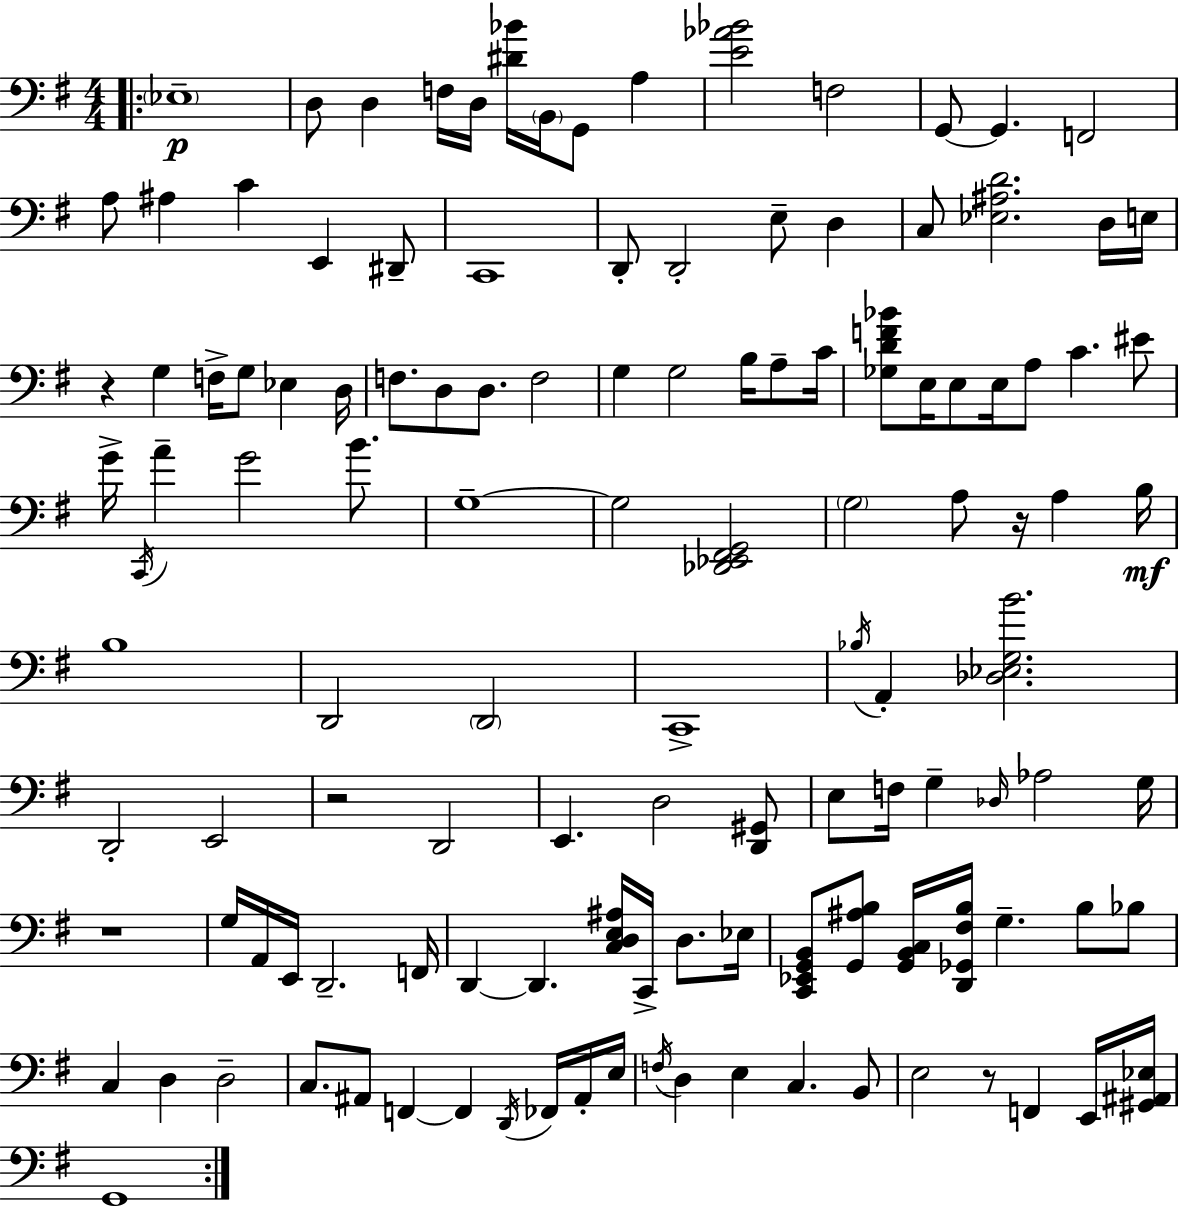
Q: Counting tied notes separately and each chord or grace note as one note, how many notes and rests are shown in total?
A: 124